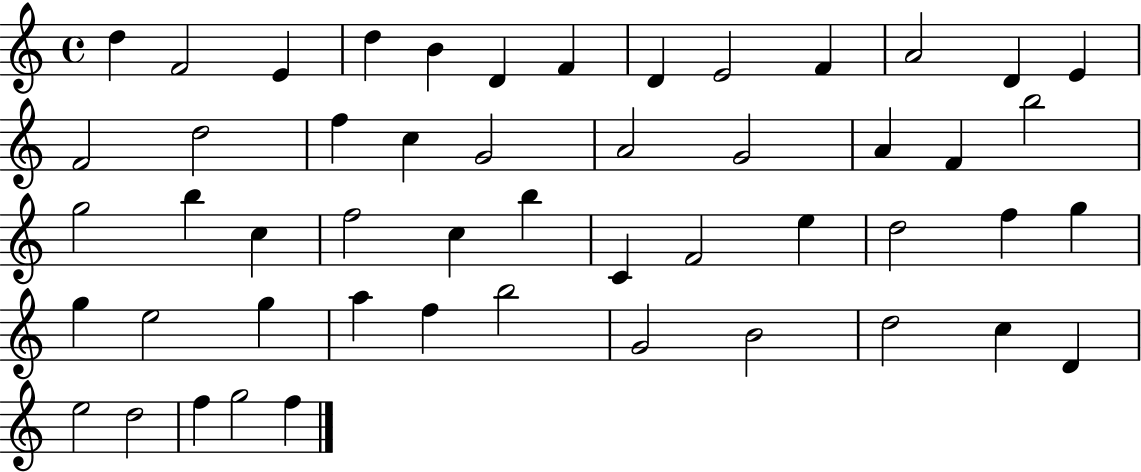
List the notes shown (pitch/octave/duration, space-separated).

D5/q F4/h E4/q D5/q B4/q D4/q F4/q D4/q E4/h F4/q A4/h D4/q E4/q F4/h D5/h F5/q C5/q G4/h A4/h G4/h A4/q F4/q B5/h G5/h B5/q C5/q F5/h C5/q B5/q C4/q F4/h E5/q D5/h F5/q G5/q G5/q E5/h G5/q A5/q F5/q B5/h G4/h B4/h D5/h C5/q D4/q E5/h D5/h F5/q G5/h F5/q